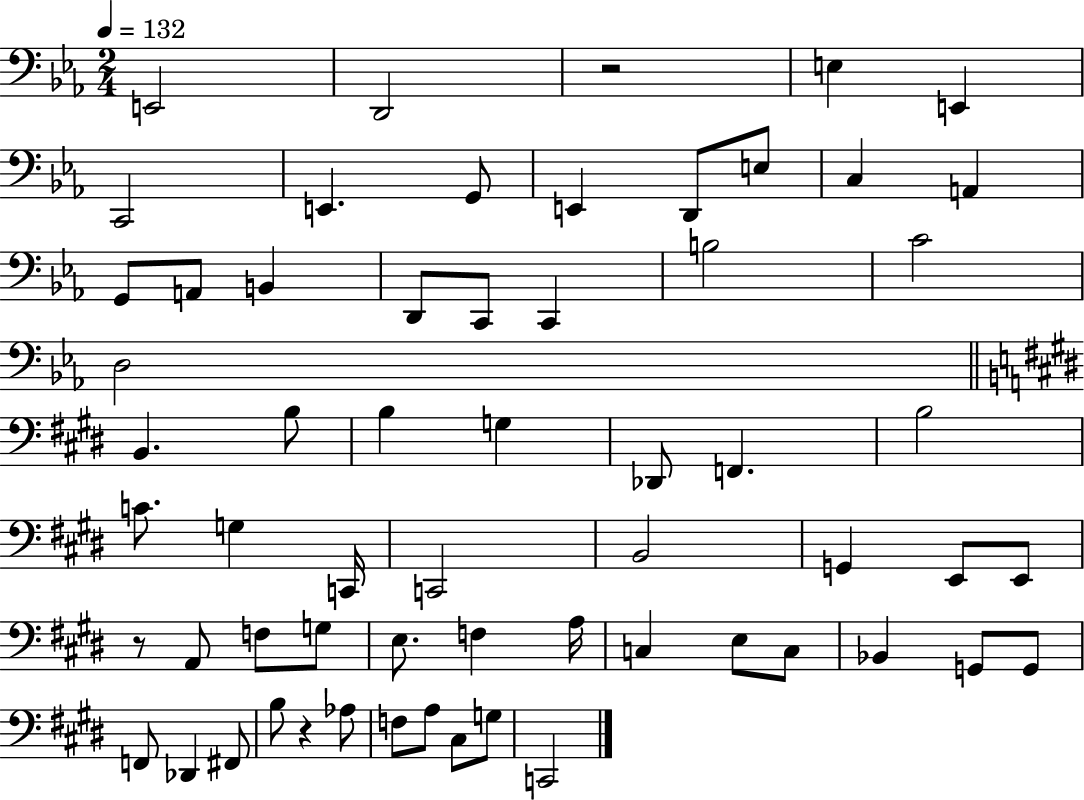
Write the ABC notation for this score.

X:1
T:
M:2/4
L:1/8
Q:1/4=132
K:Eb clef=bass
=E,,4 | D,,4 | z4 | =E,2 =E,,2 |
C,,4 | =E,,3 G,, | =E,,2 D,, =E, | C,2 =A,,2 |
G,, =A,, =B,,2 | D,, C,, C,,2 | =B,4 | C4 |
D,4 ||
K:E clef=bass
B,,3 B, | B,2 =G,2 | _D,, =F,,3 | B,4 |
=C3/2 =G,2 =C,,/2 | =C,,4 | B,,4 | =G,,2 E,, E,, |
z A,, =F, =G, | E,3/2 =F,2 A,/2 | =C,2 E, =C, | _B,,2 =G,, =G,, |
=F,, _D,,2 ^F,, | B, z2 _A, | =F, A, C, =G, | =C,,4 |]